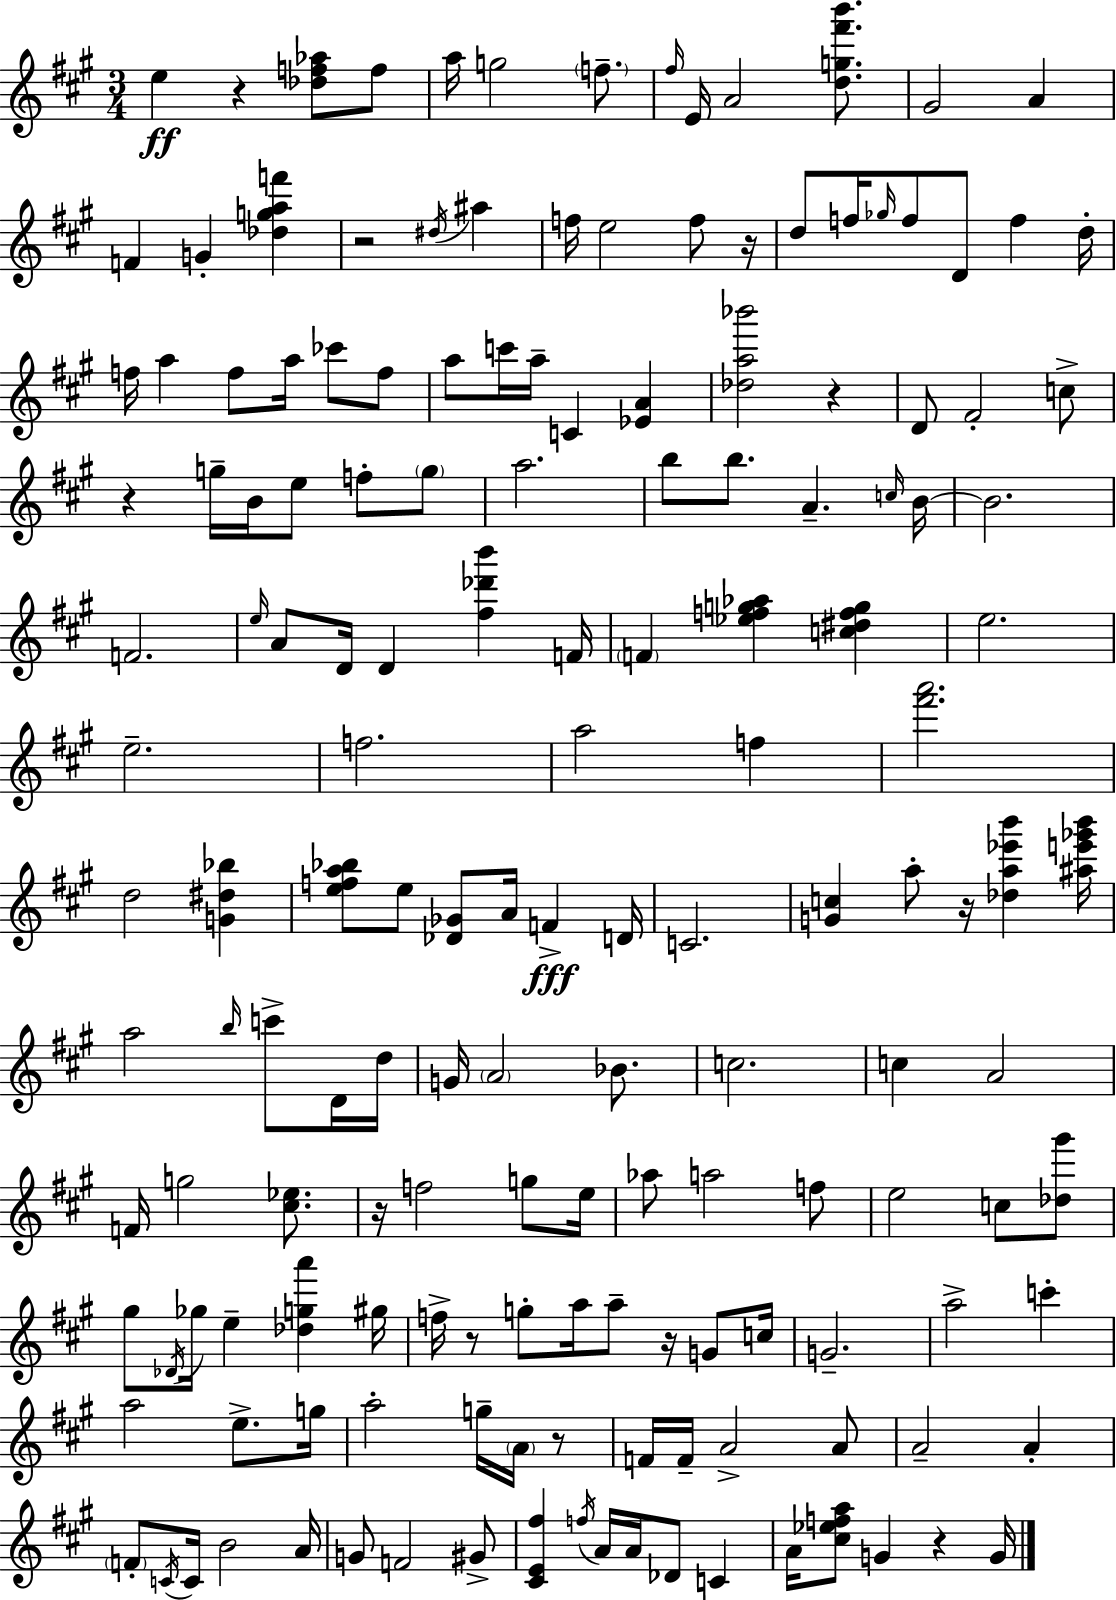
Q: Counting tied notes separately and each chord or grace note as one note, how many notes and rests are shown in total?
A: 162